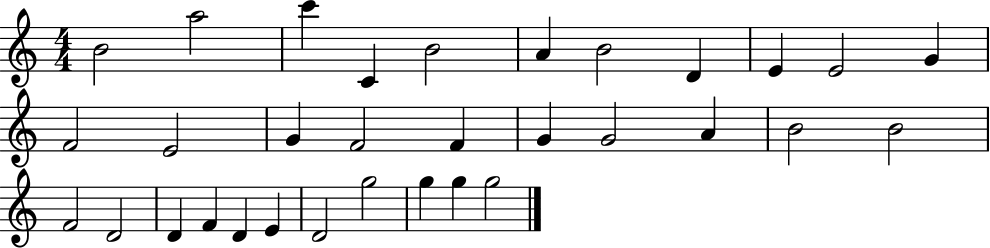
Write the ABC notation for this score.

X:1
T:
M:4/4
L:1/8
K:C
B4 a4 | c'2 C2 B4 | A2 B4 D2 | E2 E4 G2 |
F4 E4 | G2 F4 F2 | G2 G4 A2 | B4 B4 |
F4 D4 | D2 F2 D2 E2 | D4 g4 | g2 g2 g4 |]